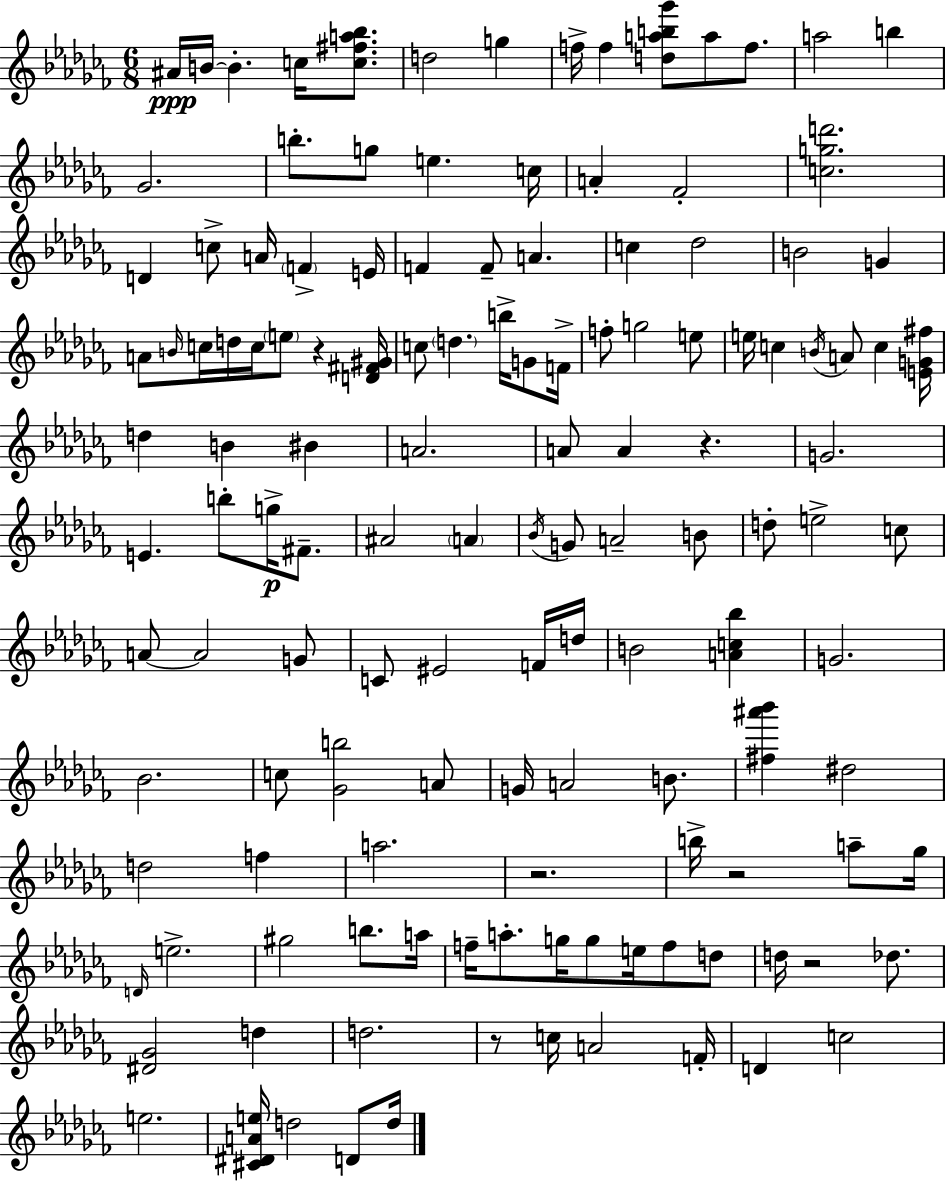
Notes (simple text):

A#4/s B4/s B4/q. C5/s [C5,F#5,A5,Bb5]/e. D5/h G5/q F5/s F5/q [D5,A5,B5,Gb6]/e A5/e F5/e. A5/h B5/q Gb4/h. B5/e. G5/e E5/q. C5/s A4/q Fb4/h [C5,G5,D6]/h. D4/q C5/e A4/s F4/q E4/s F4/q F4/e A4/q. C5/q Db5/h B4/h G4/q A4/e {B4/s} C5/s D5/s C5/s E5/e R/q [D4,F#4,G#4]/s C5/e D5/q. B5/s G4/e F4/s F5/e G5/h E5/e E5/s C5/q {B4/s} A4/e C5/q [E4,G4,F#5]/s D5/q B4/q B#4/q A4/h. A4/e A4/q R/q. G4/h. E4/q. B5/e G5/s F#4/e. A#4/h A4/q {Bb4/s} G4/e A4/h B4/e D5/e E5/h C5/e A4/e A4/h G4/e C4/e E#4/h F4/s D5/s B4/h [A4,C5,Bb5]/q G4/h. Bb4/h. C5/e [Gb4,B5]/h A4/e G4/s A4/h B4/e. [F#5,A#6,Bb6]/q D#5/h D5/h F5/q A5/h. R/h. B5/s R/h A5/e Gb5/s {D4/s} E5/h. G#5/h B5/e. A5/s F5/s A5/e. G5/s G5/e E5/s F5/e D5/e D5/s R/h Db5/e. [D#4,Gb4]/h D5/q D5/h. R/e C5/s A4/h F4/s D4/q C5/h E5/h. [C#4,D#4,A4,E5]/s D5/h D4/e D5/s